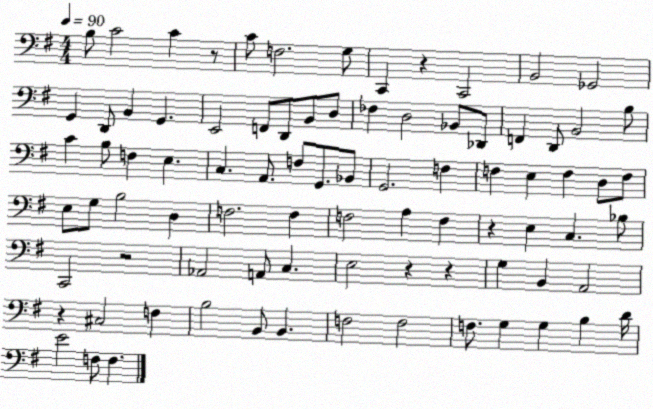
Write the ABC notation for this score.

X:1
T:
M:4/4
L:1/8
Q:1/4=90
K:G clef=bass
B, C4 C2 z | C =F,6 G, | C,,2 z2 C,,4 | B,,4 _G,,4 |
G,,2 D,, B,,2 G,,3 | E,,4 =F,, D,, B,, D, | _F,2 D,4 _B,, _D,, | =F,,2 D,, B,,4 B, |
C2 B, =F,2 E,3 | C,3 A,,3/2 =F, G,,3/2 _B,, | G,,6 =F,2 | =F,2 E,2 =F,2 D, =F, |
E, G, B,4 D,2 | =F,6 =F,2 | =F,4 A,2 =F,2 | z2 E,2 C,3 _B, |
C,,4 z4 | _A,,4 =A,, C,3 | E,4 z2 z2 | G,2 B,,2 A,,4 |
z2 ^C,4 =F,2 | B,4 B,, B,,3 | =F,4 =F,4 | =F,3/2 G,2 G,2 B,2 D/2 |
E4 =F, =F,3 |]